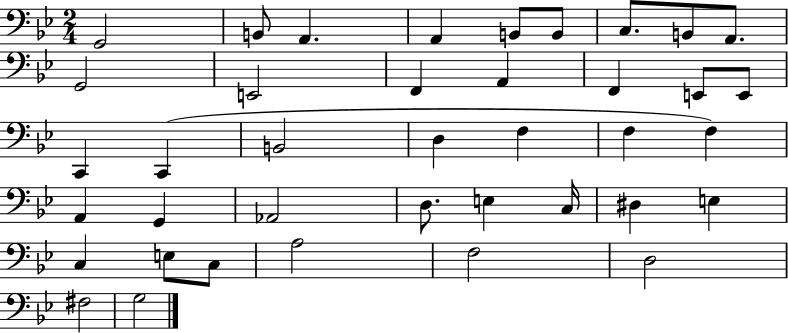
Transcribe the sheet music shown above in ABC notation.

X:1
T:
M:2/4
L:1/8
K:Bb clef=bass
G,,4 | =B,, A,,3 | A,,2 =B,, =B,, | C,3/2 =B,, A,,3/2 |
G,,4 | =E,,4 | F,,2 A,,2 | F,,2 =E,, =E,, |
C,,2 (C,,2 | =B,,4 | D,2 F,2 | F,2 F,2) |
A,,2 G,,2 | _A,,4 | D,3/2 =E,2 C,/2 | ^D,2 =E,2 |
C,2 =E, C, | A,4 | F,4 | D,4 |
^F,4 | G,4 |]